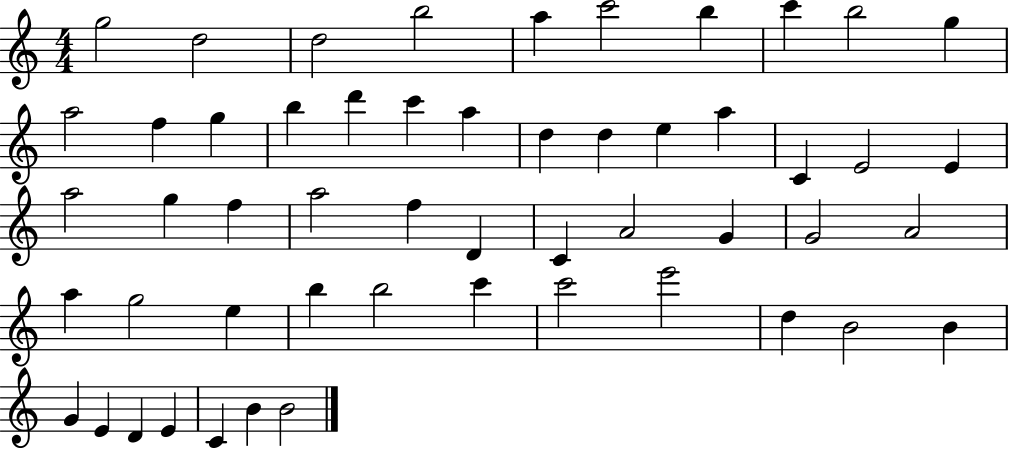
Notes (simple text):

G5/h D5/h D5/h B5/h A5/q C6/h B5/q C6/q B5/h G5/q A5/h F5/q G5/q B5/q D6/q C6/q A5/q D5/q D5/q E5/q A5/q C4/q E4/h E4/q A5/h G5/q F5/q A5/h F5/q D4/q C4/q A4/h G4/q G4/h A4/h A5/q G5/h E5/q B5/q B5/h C6/q C6/h E6/h D5/q B4/h B4/q G4/q E4/q D4/q E4/q C4/q B4/q B4/h